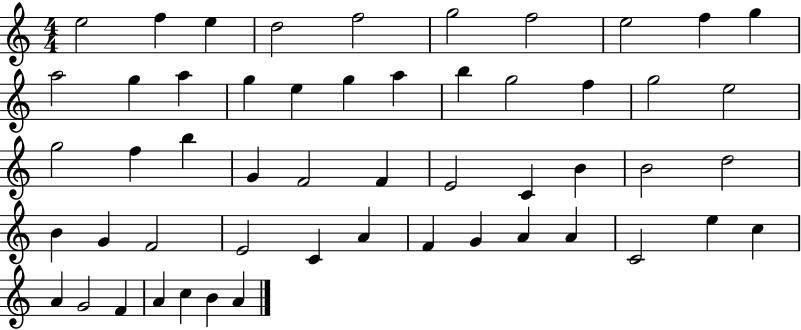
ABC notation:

X:1
T:
M:4/4
L:1/8
K:C
e4 f2 e2 | d4 f4 | g4 f4 | e4 f2 g2 |
a4 g2 a2 | g2 e2 g2 a2 | b2 g4 f2 | g4 e4 |
g4 f2 b2 | G2 F4 F2 | E4 C2 B2 | B4 d4 |
B2 G2 F4 | E4 C2 A2 | F2 G2 A2 A2 | C4 e2 c2 |
A2 G4 F2 | A2 c2 B2 A2 |]